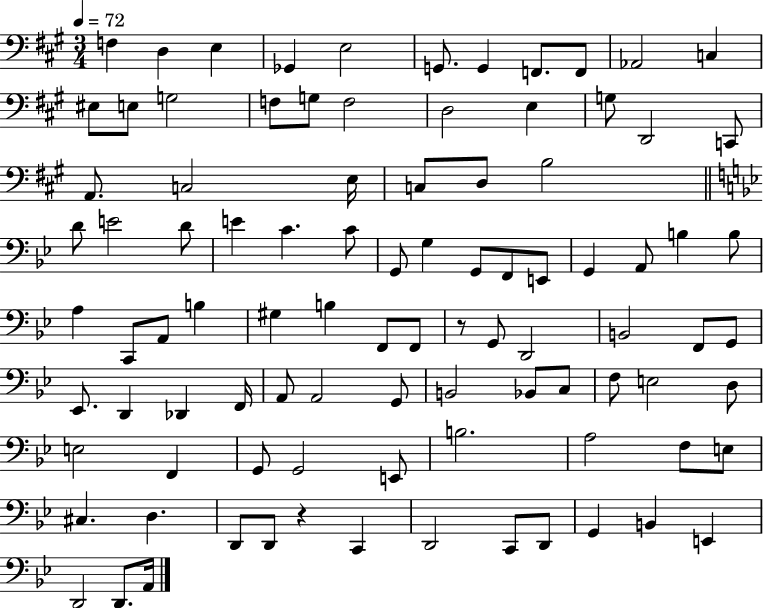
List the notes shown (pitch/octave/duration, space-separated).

F3/q D3/q E3/q Gb2/q E3/h G2/e. G2/q F2/e. F2/e Ab2/h C3/q E#3/e E3/e G3/h F3/e G3/e F3/h D3/h E3/q G3/e D2/h C2/e A2/e. C3/h E3/s C3/e D3/e B3/h D4/e E4/h D4/e E4/q C4/q. C4/e G2/e G3/q G2/e F2/e E2/e G2/q A2/e B3/q B3/e A3/q C2/e A2/e B3/q G#3/q B3/q F2/e F2/e R/e G2/e D2/h B2/h F2/e G2/e Eb2/e. D2/q Db2/q F2/s A2/e A2/h G2/e B2/h Bb2/e C3/e F3/e E3/h D3/e E3/h F2/q G2/e G2/h E2/e B3/h. A3/h F3/e E3/e C#3/q. D3/q. D2/e D2/e R/q C2/q D2/h C2/e D2/e G2/q B2/q E2/q D2/h D2/e. A2/s